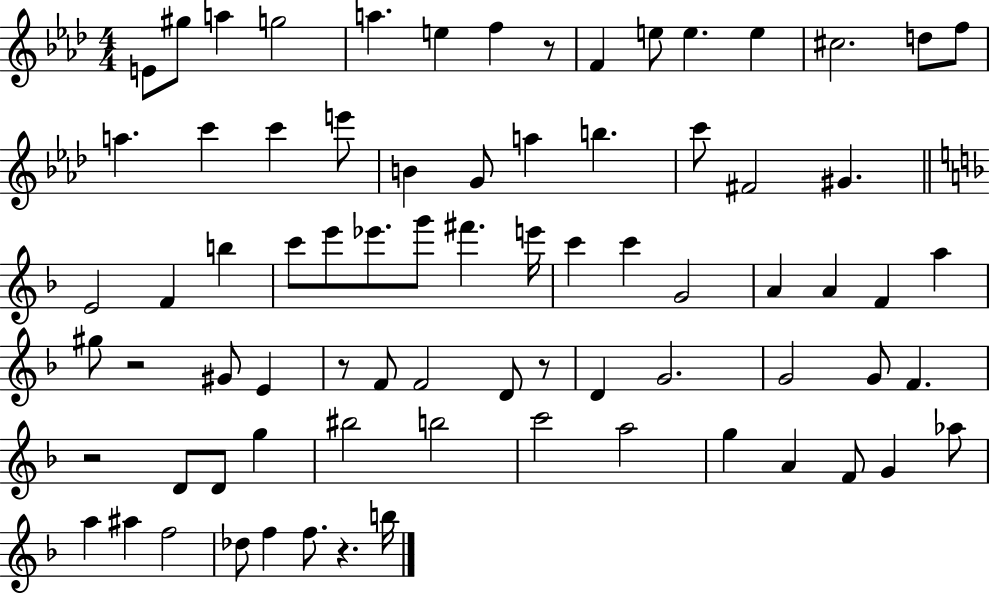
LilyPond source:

{
  \clef treble
  \numericTimeSignature
  \time 4/4
  \key aes \major
  e'8 gis''8 a''4 g''2 | a''4. e''4 f''4 r8 | f'4 e''8 e''4. e''4 | cis''2. d''8 f''8 | \break a''4. c'''4 c'''4 e'''8 | b'4 g'8 a''4 b''4. | c'''8 fis'2 gis'4. | \bar "||" \break \key f \major e'2 f'4 b''4 | c'''8 e'''8 ees'''8. g'''8 fis'''4. e'''16 | c'''4 c'''4 g'2 | a'4 a'4 f'4 a''4 | \break gis''8 r2 gis'8 e'4 | r8 f'8 f'2 d'8 r8 | d'4 g'2. | g'2 g'8 f'4. | \break r2 d'8 d'8 g''4 | bis''2 b''2 | c'''2 a''2 | g''4 a'4 f'8 g'4 aes''8 | \break a''4 ais''4 f''2 | des''8 f''4 f''8. r4. b''16 | \bar "|."
}